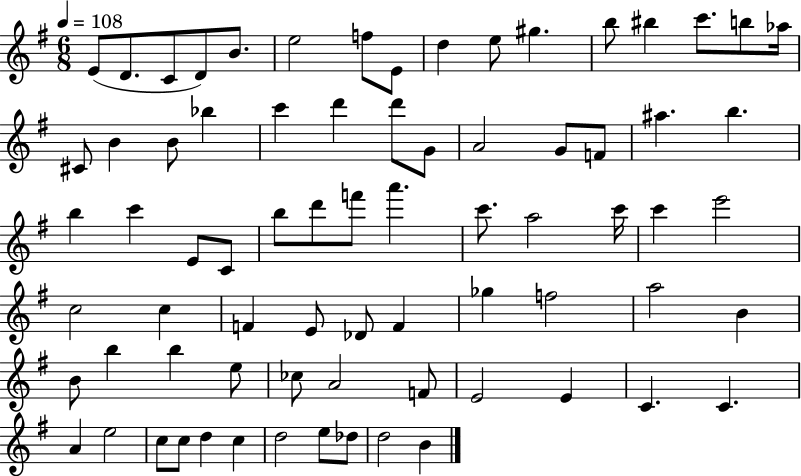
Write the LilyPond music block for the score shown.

{
  \clef treble
  \numericTimeSignature
  \time 6/8
  \key g \major
  \tempo 4 = 108
  e'8( d'8. c'8 d'8) b'8. | e''2 f''8 e'8 | d''4 e''8 gis''4. | b''8 bis''4 c'''8. b''8 aes''16 | \break cis'8 b'4 b'8 bes''4 | c'''4 d'''4 d'''8 g'8 | a'2 g'8 f'8 | ais''4. b''4. | \break b''4 c'''4 e'8 c'8 | b''8 d'''8 f'''8 a'''4. | c'''8. a''2 c'''16 | c'''4 e'''2 | \break c''2 c''4 | f'4 e'8 des'8 f'4 | ges''4 f''2 | a''2 b'4 | \break b'8 b''4 b''4 e''8 | ces''8 a'2 f'8 | e'2 e'4 | c'4. c'4. | \break a'4 e''2 | c''8 c''8 d''4 c''4 | d''2 e''8 des''8 | d''2 b'4 | \break \bar "|."
}